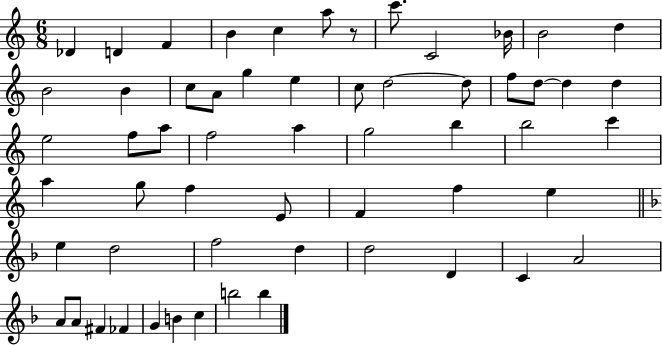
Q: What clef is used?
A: treble